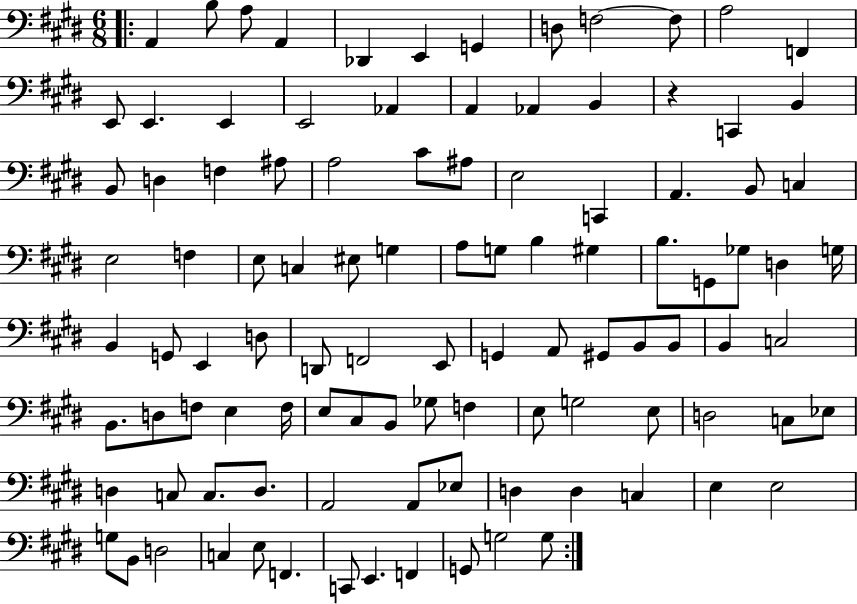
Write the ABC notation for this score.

X:1
T:
M:6/8
L:1/8
K:E clef=bass
|: A,,2 B, A, A,,2 | _D,,2 E,,2 =G,,2 | =D, =F,4- =F, | A,4 =F,,2 |
E,, E,,3 E,,2 | E,,4 _A,,2 | A,,2 _A,,2 B,,2 | z2 =C,,2 B,,2 |
B,, =D,2 =F,2 ^A, | A,4 C ^A, | E,4 =C,,2 | A,,3 B,, =C,2 |
E,4 =F,2 | E, =C,2 ^E, =G,2 | A, =G, B,2 ^G,2 | B,3/2 =G,, _G, =D,2 =G,/2 |
B,,2 =G,, E,,2 =D, | =D,, =F,,4 E,, | =G,,2 A,, ^G,, B,, B,, | B,,2 =C,4 |
B,,3/2 =D, =F, E,2 =F,/2 | E, C, B,, _G, =F,2 | E, =G,4 E, | =D,4 =C, _E, |
=D,2 =C, =C,3/2 =D,3/2 | A,,4 A,, _E, | =D,2 =D,2 =C,2 | E,2 E,4 |
=G, B,, =D,4 | =C,2 E, =F,,3 | =C,, E,,3 =F,,2 | =G,, =G,4 =G, :|